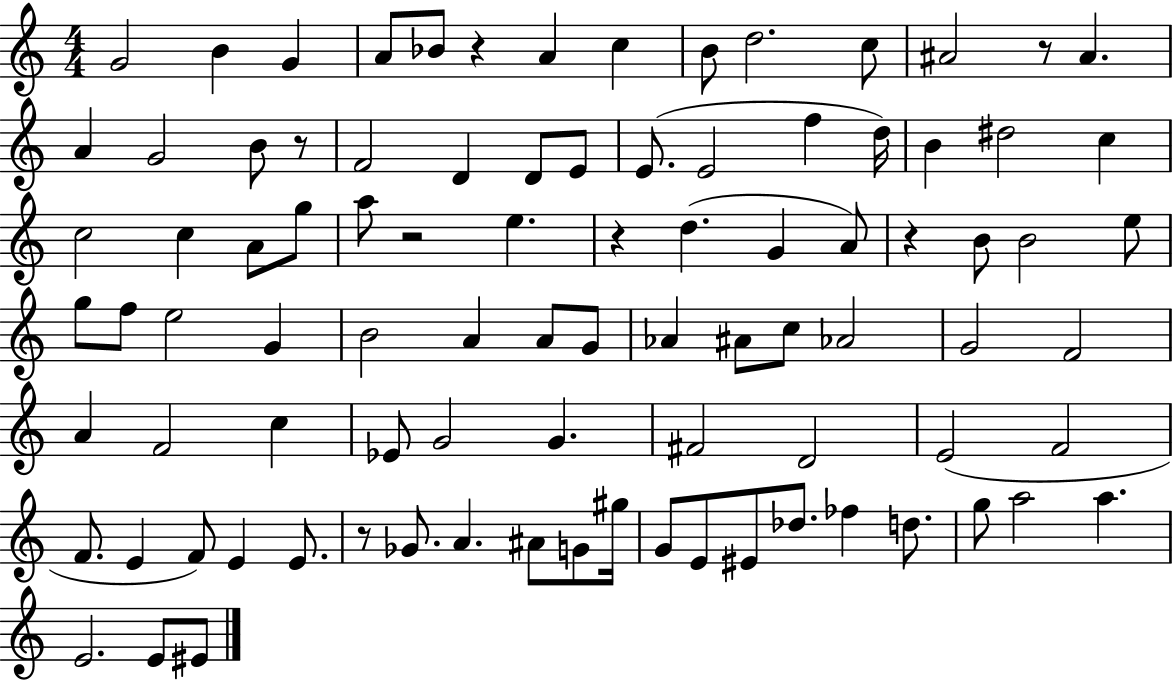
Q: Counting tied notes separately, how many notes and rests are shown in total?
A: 91